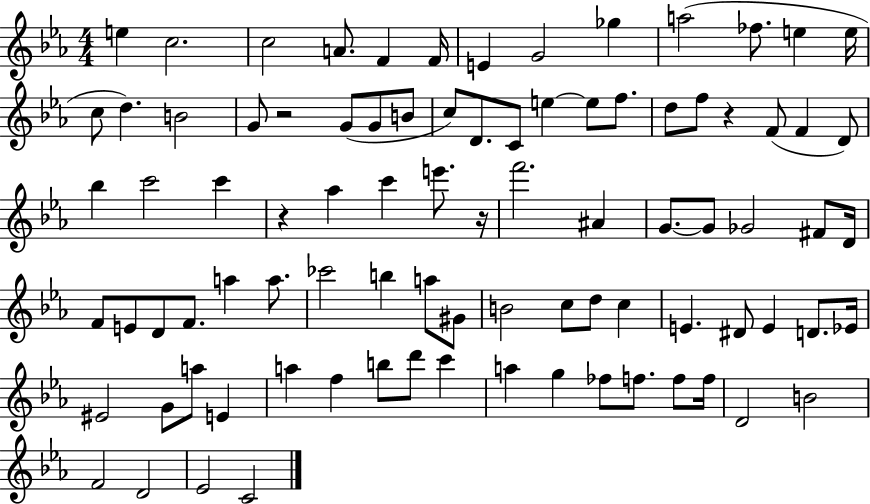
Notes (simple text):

E5/q C5/h. C5/h A4/e. F4/q F4/s E4/q G4/h Gb5/q A5/h Fb5/e. E5/q E5/s C5/e D5/q. B4/h G4/e R/h G4/e G4/e B4/e C5/e D4/e. C4/e E5/q E5/e F5/e. D5/e F5/e R/q F4/e F4/q D4/e Bb5/q C6/h C6/q R/q Ab5/q C6/q E6/e. R/s F6/h. A#4/q G4/e. G4/e Gb4/h F#4/e D4/s F4/e E4/e D4/e F4/e. A5/q A5/e. Cb6/h B5/q A5/e G#4/e B4/h C5/e D5/e C5/q E4/q. D#4/e E4/q D4/e. Eb4/s E#4/h G4/e A5/e E4/q A5/q F5/q B5/e D6/e C6/q A5/q G5/q Fb5/e F5/e. F5/e F5/s D4/h B4/h F4/h D4/h Eb4/h C4/h